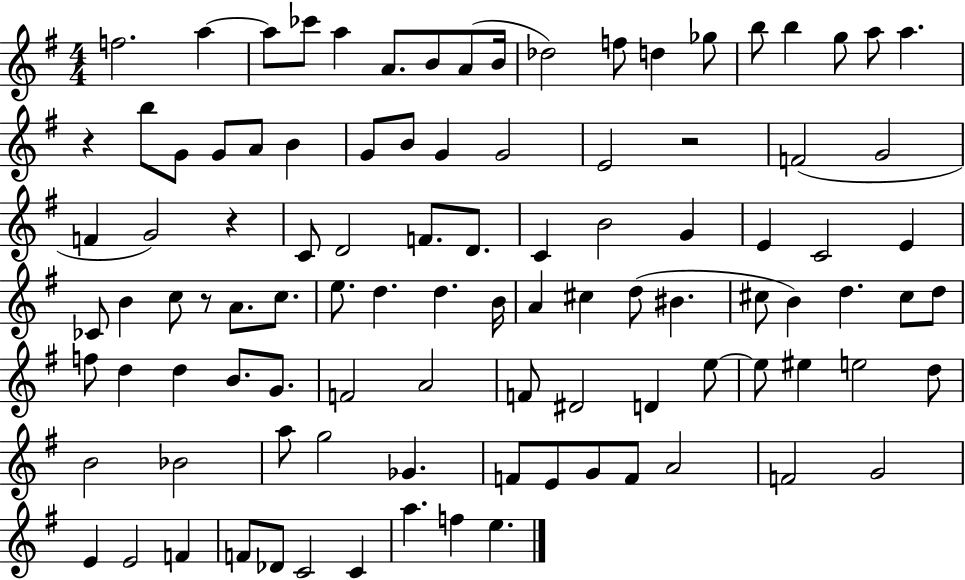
F5/h. A5/q A5/e Cb6/e A5/q A4/e. B4/e A4/e B4/s Db5/h F5/e D5/q Gb5/e B5/e B5/q G5/e A5/e A5/q. R/q B5/e G4/e G4/e A4/e B4/q G4/e B4/e G4/q G4/h E4/h R/h F4/h G4/h F4/q G4/h R/q C4/e D4/h F4/e. D4/e. C4/q B4/h G4/q E4/q C4/h E4/q Cb4/e B4/q C5/e R/e A4/e. C5/e. E5/e. D5/q. D5/q. B4/s A4/q C#5/q D5/e B#4/q. C#5/e B4/q D5/q. C#5/e D5/e F5/e D5/q D5/q B4/e. G4/e. F4/h A4/h F4/e D#4/h D4/q E5/e E5/e E#5/q E5/h D5/e B4/h Bb4/h A5/e G5/h Gb4/q. F4/e E4/e G4/e F4/e A4/h F4/h G4/h E4/q E4/h F4/q F4/e Db4/e C4/h C4/q A5/q. F5/q E5/q.